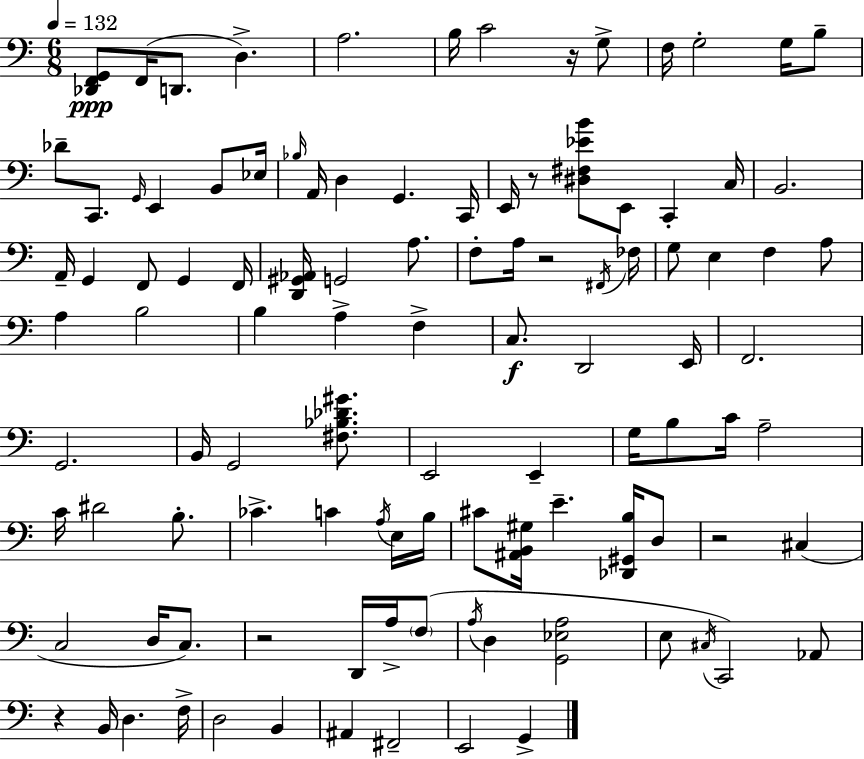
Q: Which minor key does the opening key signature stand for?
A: A minor